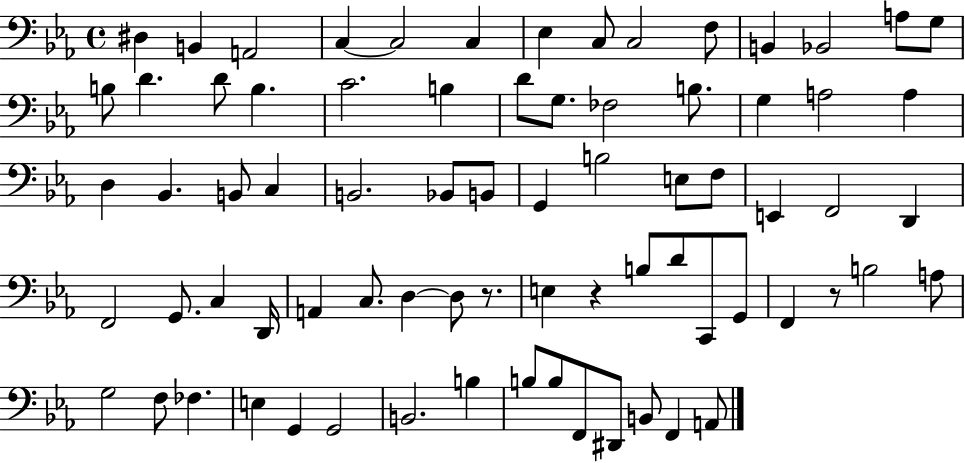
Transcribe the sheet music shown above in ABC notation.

X:1
T:
M:C
L:1/8
K:Eb clef=bass
^D,2 =B,,2 =A,,4 | C,2- C,4 C,2 | E,2 C, C,4 F, | =B,,2 _B,,4 =A, G, |
=B, D3 D =B,3 | C6 =B,2 | D G,3/2 _F,4 =B,3/2 | G,2 =A,4 =A,2 |
D,2 B,,3 =B,, C,2 | =B,,6 _B,, =B,, | G,,2 =B,4 =E, F, | =E,,2 F,,4 D,,2 |
F,,4 G,,3/2 C,2 D,,/2 | =A,,2 C,3/2 D,2- D, z3/2 | =E,2 z2 =B, D C,, G,, | F,,2 z =B,4 =A, |
G,4 F, _F,3 | =E,2 G,,2 G,,4 | =B,,6 =B,2 | =B, =B, F,, ^D,, =B,, F,,2 =A,, |]